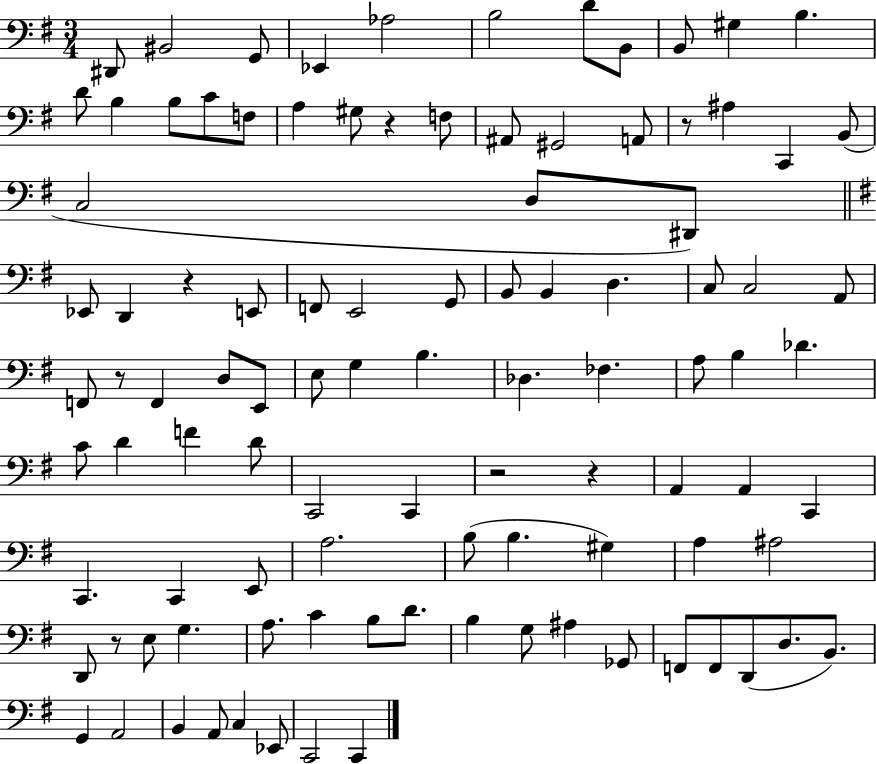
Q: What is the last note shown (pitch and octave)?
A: C2